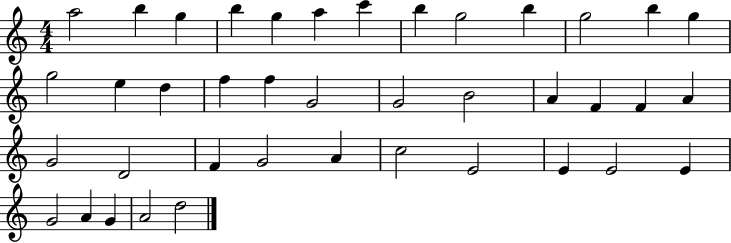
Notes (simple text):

A5/h B5/q G5/q B5/q G5/q A5/q C6/q B5/q G5/h B5/q G5/h B5/q G5/q G5/h E5/q D5/q F5/q F5/q G4/h G4/h B4/h A4/q F4/q F4/q A4/q G4/h D4/h F4/q G4/h A4/q C5/h E4/h E4/q E4/h E4/q G4/h A4/q G4/q A4/h D5/h